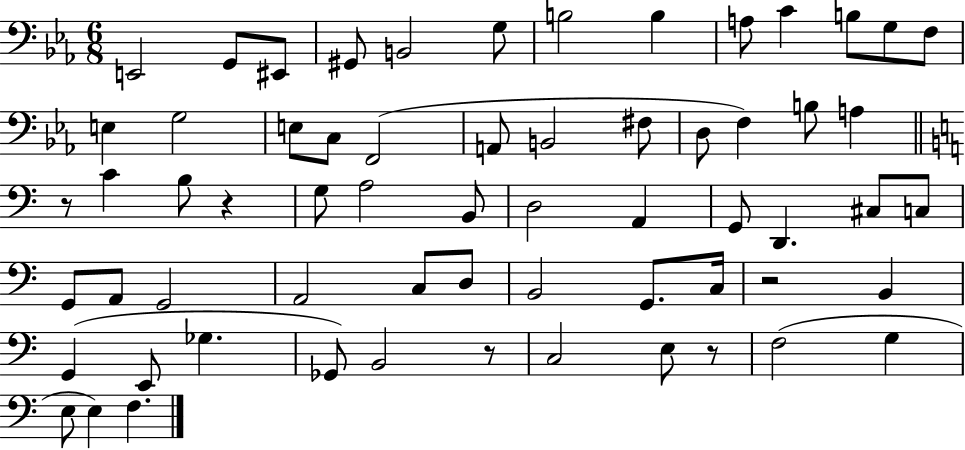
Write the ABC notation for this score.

X:1
T:
M:6/8
L:1/8
K:Eb clef=bass
=E,,4 G,, ^E,, | ^G,, =B,,4 =G, | =B,4 =B,2 | =A, C2 =B, G, F, |
=E,2 G,4 | =E, C, (F,,4 | =A,, =B,,4 ^F, | D, F,2) =B, =A,2 ||
K:C clef=bass
z C2 B, z2 | G, A,4 B,, | D,4 A,,2 | G,, D,,3 ^C, =C, |
G,, A,, G,,4 | A,,4 C, D, | B,,4 G,,3/2 C,/2 | z4 B,,2 |
(G,,2 E,, _G,3 | _G,,) B,,4 z | C,4 E, z | (F,4 G,2 |
E, E,2) F,3 |]